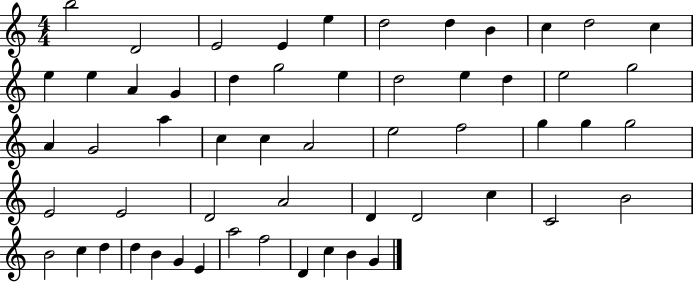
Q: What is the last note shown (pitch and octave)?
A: G4